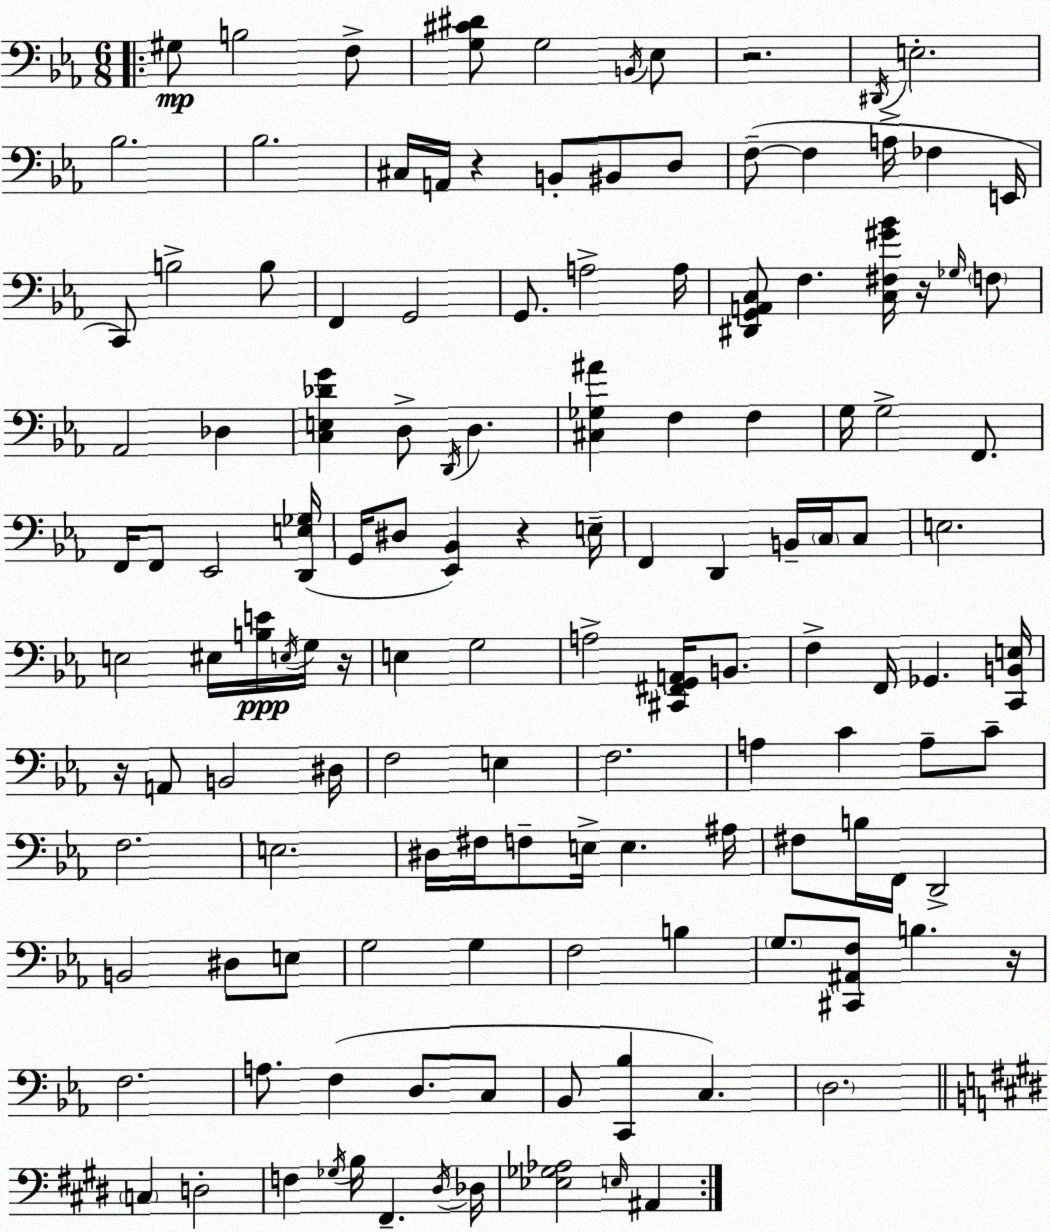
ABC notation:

X:1
T:
M:6/8
L:1/8
K:Eb clef=bass
|: !mp!^G, =B,4 !accent!F, | [G,^C^D] G,4 {/=B,,/2} E, | z6 | {/^D,,/2} .=E,6 |
B,6 | B,6 | ^C,/2 =A,,/2 z2 .=B,, ^B,, D, | (!tenuto!F,- F,2 !accent!=A,/2 _F,2 =E,,/2 |
C,,) !accent!=B,4 =B, | F,,2 G,,4 | G,,3/2 !accent!=A,4 =A,/2 | [^D,,G,,=A,,C,] F,3 [C,^F,^GB]/2 z/2 {_G,/2} =F, |
A,,4 _D,2 | [C,=E,_DG]2 !accent!=D, {/=D,,/2} =D,3 | [^C,_G,^A]2 F,2 F,2 | G,/2 !accent!G,4 F,,3/2 |
F,,/2 F,, E,,4 ([D,,=E,_G,]/2 | G,,/2 ^D, [E,,B,,]2) z2 !tenuto!=E,/2 | F,,2 D,,2 !tenuto!=B,,/2 C,/2 C, | =E,6 |
=E,4 ^E,/2 !ppp![=B,=E]/2 {/=E,/2} G,/2 z/2 | =E,2 G,4 | !accent!=A,4 [^C,,^F,,G,,=A,,]/2 =B,,3/2 | !accent!F,2 F,,/2 _G,,3 [C,,=B,,=E,]/2 |
z/2 =A,, =B,,4 ^D,/2 | F,4 =E,2 | F,6 | =A,2 C2 !tenuto!=A, !tenuto!C |
F,6 | =E,6 | ^D,/2 ^F,/2 !tenuto!=F, !accent!=E,/2 =E,3 ^A,/2 | ^F, =B,/2 =F,,/2 !accent!D,,4 |
=B,,4 ^D, =E, | G,4 G,2 | F,4 =B,2 | G,3/2 [^C,,^A,,F,] =B,3 z/2 |
F,6 | =A,3/2 (F,2 D,3/2 C, | B,, [C,,B,]2 C,3) | D,6 ||
K:E clef=bass
=C,2 .=D,4 | =F,2 {/_G,/2} B,/2 !tenuto!^F,,3 {/D,/2} _D,/2 | [_E,_G,_A,]4 {=E,/2} ^A,,2 :|